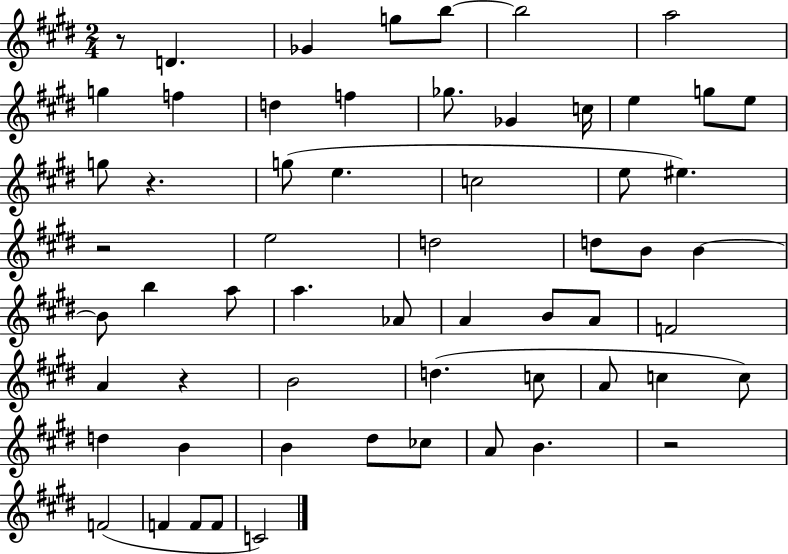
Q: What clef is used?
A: treble